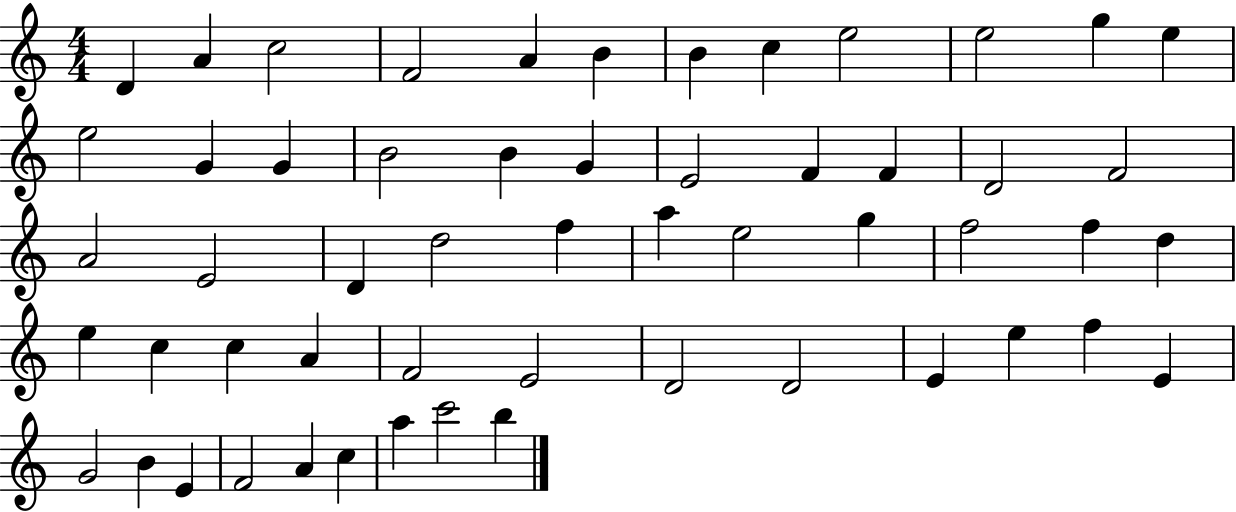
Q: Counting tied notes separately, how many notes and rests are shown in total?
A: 55